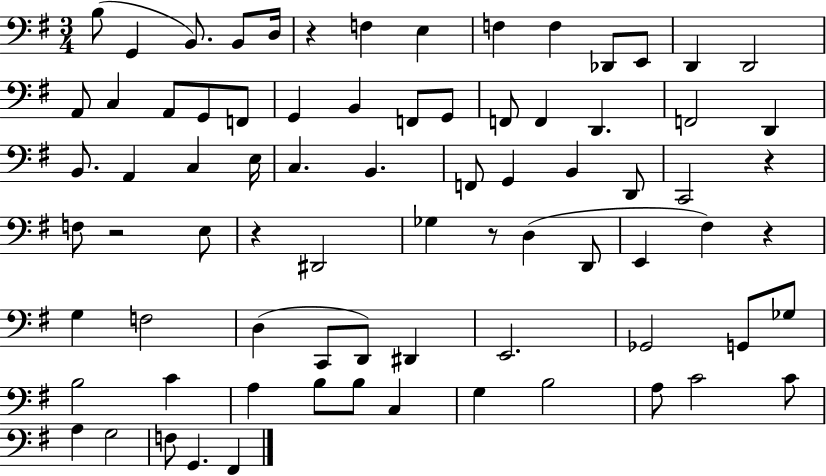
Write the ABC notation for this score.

X:1
T:
M:3/4
L:1/8
K:G clef=bass
(B, G,,2 B,,3/2) B,, D,/2 | z2 =F,2 E,2 | =F,2 =F,2 _D,, E,, | D,,2 D,,4 |
A,, C,2 A,, G,, =F,, | G,,2 B,,2 =F,, G,, | =F,, =F,,2 D,,3 | =F,,4 D,,2 |
B,,3/2 A,,2 C,2 E,/2 | C,3 B,,3 | =F,, G,,2 B,,2 D,, | C,,4 z2 |
=F, z4 E, | z2 ^D,,4 | _G,2 z (D,2 D,, | E,,2 F,2) z2 |
G,2 =F,4 | (D,2 C,, D,,) ^D,,2 | E,,6 | _G,,4 =G,, _G, |
B,4 C2 | A,2 B, B, C,2 | G,2 B,4 | A, C4 C |
A,2 G,4 | =F, G,,3 ^F,,2 |]